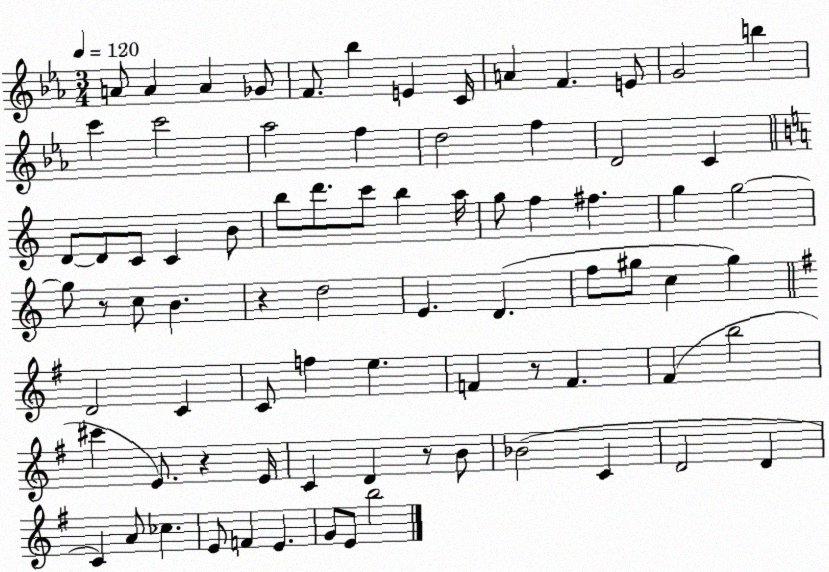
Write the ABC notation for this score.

X:1
T:
M:3/4
L:1/8
Q:1/4=120
K:Eb
=A =A2 =A2 _G | F3/2 b2 =E2 C/2 | =A2 F3 =E | G4 =b2 |
c'2 c'4 | a4 f2 | d4 f2 | D4 C2 ||
K:C
D- D C C2 B | b d'3/2 c' b2 a/2 | g f2 ^f3 | g2 g4- |
g z c B3 | z2 d4 | E3 (D3 | f ^g c2 ^g2) ||
K:G
D4 C2 | C =f2 e3 | =F2 z =F3 | (F2 b4 |
^c'2 E3/2) z2 E/2 | C2 D2 z B | (_B4 C2 | D4 D2 |
C2) A _c3 | E =F2 E3 | G E b4 |]